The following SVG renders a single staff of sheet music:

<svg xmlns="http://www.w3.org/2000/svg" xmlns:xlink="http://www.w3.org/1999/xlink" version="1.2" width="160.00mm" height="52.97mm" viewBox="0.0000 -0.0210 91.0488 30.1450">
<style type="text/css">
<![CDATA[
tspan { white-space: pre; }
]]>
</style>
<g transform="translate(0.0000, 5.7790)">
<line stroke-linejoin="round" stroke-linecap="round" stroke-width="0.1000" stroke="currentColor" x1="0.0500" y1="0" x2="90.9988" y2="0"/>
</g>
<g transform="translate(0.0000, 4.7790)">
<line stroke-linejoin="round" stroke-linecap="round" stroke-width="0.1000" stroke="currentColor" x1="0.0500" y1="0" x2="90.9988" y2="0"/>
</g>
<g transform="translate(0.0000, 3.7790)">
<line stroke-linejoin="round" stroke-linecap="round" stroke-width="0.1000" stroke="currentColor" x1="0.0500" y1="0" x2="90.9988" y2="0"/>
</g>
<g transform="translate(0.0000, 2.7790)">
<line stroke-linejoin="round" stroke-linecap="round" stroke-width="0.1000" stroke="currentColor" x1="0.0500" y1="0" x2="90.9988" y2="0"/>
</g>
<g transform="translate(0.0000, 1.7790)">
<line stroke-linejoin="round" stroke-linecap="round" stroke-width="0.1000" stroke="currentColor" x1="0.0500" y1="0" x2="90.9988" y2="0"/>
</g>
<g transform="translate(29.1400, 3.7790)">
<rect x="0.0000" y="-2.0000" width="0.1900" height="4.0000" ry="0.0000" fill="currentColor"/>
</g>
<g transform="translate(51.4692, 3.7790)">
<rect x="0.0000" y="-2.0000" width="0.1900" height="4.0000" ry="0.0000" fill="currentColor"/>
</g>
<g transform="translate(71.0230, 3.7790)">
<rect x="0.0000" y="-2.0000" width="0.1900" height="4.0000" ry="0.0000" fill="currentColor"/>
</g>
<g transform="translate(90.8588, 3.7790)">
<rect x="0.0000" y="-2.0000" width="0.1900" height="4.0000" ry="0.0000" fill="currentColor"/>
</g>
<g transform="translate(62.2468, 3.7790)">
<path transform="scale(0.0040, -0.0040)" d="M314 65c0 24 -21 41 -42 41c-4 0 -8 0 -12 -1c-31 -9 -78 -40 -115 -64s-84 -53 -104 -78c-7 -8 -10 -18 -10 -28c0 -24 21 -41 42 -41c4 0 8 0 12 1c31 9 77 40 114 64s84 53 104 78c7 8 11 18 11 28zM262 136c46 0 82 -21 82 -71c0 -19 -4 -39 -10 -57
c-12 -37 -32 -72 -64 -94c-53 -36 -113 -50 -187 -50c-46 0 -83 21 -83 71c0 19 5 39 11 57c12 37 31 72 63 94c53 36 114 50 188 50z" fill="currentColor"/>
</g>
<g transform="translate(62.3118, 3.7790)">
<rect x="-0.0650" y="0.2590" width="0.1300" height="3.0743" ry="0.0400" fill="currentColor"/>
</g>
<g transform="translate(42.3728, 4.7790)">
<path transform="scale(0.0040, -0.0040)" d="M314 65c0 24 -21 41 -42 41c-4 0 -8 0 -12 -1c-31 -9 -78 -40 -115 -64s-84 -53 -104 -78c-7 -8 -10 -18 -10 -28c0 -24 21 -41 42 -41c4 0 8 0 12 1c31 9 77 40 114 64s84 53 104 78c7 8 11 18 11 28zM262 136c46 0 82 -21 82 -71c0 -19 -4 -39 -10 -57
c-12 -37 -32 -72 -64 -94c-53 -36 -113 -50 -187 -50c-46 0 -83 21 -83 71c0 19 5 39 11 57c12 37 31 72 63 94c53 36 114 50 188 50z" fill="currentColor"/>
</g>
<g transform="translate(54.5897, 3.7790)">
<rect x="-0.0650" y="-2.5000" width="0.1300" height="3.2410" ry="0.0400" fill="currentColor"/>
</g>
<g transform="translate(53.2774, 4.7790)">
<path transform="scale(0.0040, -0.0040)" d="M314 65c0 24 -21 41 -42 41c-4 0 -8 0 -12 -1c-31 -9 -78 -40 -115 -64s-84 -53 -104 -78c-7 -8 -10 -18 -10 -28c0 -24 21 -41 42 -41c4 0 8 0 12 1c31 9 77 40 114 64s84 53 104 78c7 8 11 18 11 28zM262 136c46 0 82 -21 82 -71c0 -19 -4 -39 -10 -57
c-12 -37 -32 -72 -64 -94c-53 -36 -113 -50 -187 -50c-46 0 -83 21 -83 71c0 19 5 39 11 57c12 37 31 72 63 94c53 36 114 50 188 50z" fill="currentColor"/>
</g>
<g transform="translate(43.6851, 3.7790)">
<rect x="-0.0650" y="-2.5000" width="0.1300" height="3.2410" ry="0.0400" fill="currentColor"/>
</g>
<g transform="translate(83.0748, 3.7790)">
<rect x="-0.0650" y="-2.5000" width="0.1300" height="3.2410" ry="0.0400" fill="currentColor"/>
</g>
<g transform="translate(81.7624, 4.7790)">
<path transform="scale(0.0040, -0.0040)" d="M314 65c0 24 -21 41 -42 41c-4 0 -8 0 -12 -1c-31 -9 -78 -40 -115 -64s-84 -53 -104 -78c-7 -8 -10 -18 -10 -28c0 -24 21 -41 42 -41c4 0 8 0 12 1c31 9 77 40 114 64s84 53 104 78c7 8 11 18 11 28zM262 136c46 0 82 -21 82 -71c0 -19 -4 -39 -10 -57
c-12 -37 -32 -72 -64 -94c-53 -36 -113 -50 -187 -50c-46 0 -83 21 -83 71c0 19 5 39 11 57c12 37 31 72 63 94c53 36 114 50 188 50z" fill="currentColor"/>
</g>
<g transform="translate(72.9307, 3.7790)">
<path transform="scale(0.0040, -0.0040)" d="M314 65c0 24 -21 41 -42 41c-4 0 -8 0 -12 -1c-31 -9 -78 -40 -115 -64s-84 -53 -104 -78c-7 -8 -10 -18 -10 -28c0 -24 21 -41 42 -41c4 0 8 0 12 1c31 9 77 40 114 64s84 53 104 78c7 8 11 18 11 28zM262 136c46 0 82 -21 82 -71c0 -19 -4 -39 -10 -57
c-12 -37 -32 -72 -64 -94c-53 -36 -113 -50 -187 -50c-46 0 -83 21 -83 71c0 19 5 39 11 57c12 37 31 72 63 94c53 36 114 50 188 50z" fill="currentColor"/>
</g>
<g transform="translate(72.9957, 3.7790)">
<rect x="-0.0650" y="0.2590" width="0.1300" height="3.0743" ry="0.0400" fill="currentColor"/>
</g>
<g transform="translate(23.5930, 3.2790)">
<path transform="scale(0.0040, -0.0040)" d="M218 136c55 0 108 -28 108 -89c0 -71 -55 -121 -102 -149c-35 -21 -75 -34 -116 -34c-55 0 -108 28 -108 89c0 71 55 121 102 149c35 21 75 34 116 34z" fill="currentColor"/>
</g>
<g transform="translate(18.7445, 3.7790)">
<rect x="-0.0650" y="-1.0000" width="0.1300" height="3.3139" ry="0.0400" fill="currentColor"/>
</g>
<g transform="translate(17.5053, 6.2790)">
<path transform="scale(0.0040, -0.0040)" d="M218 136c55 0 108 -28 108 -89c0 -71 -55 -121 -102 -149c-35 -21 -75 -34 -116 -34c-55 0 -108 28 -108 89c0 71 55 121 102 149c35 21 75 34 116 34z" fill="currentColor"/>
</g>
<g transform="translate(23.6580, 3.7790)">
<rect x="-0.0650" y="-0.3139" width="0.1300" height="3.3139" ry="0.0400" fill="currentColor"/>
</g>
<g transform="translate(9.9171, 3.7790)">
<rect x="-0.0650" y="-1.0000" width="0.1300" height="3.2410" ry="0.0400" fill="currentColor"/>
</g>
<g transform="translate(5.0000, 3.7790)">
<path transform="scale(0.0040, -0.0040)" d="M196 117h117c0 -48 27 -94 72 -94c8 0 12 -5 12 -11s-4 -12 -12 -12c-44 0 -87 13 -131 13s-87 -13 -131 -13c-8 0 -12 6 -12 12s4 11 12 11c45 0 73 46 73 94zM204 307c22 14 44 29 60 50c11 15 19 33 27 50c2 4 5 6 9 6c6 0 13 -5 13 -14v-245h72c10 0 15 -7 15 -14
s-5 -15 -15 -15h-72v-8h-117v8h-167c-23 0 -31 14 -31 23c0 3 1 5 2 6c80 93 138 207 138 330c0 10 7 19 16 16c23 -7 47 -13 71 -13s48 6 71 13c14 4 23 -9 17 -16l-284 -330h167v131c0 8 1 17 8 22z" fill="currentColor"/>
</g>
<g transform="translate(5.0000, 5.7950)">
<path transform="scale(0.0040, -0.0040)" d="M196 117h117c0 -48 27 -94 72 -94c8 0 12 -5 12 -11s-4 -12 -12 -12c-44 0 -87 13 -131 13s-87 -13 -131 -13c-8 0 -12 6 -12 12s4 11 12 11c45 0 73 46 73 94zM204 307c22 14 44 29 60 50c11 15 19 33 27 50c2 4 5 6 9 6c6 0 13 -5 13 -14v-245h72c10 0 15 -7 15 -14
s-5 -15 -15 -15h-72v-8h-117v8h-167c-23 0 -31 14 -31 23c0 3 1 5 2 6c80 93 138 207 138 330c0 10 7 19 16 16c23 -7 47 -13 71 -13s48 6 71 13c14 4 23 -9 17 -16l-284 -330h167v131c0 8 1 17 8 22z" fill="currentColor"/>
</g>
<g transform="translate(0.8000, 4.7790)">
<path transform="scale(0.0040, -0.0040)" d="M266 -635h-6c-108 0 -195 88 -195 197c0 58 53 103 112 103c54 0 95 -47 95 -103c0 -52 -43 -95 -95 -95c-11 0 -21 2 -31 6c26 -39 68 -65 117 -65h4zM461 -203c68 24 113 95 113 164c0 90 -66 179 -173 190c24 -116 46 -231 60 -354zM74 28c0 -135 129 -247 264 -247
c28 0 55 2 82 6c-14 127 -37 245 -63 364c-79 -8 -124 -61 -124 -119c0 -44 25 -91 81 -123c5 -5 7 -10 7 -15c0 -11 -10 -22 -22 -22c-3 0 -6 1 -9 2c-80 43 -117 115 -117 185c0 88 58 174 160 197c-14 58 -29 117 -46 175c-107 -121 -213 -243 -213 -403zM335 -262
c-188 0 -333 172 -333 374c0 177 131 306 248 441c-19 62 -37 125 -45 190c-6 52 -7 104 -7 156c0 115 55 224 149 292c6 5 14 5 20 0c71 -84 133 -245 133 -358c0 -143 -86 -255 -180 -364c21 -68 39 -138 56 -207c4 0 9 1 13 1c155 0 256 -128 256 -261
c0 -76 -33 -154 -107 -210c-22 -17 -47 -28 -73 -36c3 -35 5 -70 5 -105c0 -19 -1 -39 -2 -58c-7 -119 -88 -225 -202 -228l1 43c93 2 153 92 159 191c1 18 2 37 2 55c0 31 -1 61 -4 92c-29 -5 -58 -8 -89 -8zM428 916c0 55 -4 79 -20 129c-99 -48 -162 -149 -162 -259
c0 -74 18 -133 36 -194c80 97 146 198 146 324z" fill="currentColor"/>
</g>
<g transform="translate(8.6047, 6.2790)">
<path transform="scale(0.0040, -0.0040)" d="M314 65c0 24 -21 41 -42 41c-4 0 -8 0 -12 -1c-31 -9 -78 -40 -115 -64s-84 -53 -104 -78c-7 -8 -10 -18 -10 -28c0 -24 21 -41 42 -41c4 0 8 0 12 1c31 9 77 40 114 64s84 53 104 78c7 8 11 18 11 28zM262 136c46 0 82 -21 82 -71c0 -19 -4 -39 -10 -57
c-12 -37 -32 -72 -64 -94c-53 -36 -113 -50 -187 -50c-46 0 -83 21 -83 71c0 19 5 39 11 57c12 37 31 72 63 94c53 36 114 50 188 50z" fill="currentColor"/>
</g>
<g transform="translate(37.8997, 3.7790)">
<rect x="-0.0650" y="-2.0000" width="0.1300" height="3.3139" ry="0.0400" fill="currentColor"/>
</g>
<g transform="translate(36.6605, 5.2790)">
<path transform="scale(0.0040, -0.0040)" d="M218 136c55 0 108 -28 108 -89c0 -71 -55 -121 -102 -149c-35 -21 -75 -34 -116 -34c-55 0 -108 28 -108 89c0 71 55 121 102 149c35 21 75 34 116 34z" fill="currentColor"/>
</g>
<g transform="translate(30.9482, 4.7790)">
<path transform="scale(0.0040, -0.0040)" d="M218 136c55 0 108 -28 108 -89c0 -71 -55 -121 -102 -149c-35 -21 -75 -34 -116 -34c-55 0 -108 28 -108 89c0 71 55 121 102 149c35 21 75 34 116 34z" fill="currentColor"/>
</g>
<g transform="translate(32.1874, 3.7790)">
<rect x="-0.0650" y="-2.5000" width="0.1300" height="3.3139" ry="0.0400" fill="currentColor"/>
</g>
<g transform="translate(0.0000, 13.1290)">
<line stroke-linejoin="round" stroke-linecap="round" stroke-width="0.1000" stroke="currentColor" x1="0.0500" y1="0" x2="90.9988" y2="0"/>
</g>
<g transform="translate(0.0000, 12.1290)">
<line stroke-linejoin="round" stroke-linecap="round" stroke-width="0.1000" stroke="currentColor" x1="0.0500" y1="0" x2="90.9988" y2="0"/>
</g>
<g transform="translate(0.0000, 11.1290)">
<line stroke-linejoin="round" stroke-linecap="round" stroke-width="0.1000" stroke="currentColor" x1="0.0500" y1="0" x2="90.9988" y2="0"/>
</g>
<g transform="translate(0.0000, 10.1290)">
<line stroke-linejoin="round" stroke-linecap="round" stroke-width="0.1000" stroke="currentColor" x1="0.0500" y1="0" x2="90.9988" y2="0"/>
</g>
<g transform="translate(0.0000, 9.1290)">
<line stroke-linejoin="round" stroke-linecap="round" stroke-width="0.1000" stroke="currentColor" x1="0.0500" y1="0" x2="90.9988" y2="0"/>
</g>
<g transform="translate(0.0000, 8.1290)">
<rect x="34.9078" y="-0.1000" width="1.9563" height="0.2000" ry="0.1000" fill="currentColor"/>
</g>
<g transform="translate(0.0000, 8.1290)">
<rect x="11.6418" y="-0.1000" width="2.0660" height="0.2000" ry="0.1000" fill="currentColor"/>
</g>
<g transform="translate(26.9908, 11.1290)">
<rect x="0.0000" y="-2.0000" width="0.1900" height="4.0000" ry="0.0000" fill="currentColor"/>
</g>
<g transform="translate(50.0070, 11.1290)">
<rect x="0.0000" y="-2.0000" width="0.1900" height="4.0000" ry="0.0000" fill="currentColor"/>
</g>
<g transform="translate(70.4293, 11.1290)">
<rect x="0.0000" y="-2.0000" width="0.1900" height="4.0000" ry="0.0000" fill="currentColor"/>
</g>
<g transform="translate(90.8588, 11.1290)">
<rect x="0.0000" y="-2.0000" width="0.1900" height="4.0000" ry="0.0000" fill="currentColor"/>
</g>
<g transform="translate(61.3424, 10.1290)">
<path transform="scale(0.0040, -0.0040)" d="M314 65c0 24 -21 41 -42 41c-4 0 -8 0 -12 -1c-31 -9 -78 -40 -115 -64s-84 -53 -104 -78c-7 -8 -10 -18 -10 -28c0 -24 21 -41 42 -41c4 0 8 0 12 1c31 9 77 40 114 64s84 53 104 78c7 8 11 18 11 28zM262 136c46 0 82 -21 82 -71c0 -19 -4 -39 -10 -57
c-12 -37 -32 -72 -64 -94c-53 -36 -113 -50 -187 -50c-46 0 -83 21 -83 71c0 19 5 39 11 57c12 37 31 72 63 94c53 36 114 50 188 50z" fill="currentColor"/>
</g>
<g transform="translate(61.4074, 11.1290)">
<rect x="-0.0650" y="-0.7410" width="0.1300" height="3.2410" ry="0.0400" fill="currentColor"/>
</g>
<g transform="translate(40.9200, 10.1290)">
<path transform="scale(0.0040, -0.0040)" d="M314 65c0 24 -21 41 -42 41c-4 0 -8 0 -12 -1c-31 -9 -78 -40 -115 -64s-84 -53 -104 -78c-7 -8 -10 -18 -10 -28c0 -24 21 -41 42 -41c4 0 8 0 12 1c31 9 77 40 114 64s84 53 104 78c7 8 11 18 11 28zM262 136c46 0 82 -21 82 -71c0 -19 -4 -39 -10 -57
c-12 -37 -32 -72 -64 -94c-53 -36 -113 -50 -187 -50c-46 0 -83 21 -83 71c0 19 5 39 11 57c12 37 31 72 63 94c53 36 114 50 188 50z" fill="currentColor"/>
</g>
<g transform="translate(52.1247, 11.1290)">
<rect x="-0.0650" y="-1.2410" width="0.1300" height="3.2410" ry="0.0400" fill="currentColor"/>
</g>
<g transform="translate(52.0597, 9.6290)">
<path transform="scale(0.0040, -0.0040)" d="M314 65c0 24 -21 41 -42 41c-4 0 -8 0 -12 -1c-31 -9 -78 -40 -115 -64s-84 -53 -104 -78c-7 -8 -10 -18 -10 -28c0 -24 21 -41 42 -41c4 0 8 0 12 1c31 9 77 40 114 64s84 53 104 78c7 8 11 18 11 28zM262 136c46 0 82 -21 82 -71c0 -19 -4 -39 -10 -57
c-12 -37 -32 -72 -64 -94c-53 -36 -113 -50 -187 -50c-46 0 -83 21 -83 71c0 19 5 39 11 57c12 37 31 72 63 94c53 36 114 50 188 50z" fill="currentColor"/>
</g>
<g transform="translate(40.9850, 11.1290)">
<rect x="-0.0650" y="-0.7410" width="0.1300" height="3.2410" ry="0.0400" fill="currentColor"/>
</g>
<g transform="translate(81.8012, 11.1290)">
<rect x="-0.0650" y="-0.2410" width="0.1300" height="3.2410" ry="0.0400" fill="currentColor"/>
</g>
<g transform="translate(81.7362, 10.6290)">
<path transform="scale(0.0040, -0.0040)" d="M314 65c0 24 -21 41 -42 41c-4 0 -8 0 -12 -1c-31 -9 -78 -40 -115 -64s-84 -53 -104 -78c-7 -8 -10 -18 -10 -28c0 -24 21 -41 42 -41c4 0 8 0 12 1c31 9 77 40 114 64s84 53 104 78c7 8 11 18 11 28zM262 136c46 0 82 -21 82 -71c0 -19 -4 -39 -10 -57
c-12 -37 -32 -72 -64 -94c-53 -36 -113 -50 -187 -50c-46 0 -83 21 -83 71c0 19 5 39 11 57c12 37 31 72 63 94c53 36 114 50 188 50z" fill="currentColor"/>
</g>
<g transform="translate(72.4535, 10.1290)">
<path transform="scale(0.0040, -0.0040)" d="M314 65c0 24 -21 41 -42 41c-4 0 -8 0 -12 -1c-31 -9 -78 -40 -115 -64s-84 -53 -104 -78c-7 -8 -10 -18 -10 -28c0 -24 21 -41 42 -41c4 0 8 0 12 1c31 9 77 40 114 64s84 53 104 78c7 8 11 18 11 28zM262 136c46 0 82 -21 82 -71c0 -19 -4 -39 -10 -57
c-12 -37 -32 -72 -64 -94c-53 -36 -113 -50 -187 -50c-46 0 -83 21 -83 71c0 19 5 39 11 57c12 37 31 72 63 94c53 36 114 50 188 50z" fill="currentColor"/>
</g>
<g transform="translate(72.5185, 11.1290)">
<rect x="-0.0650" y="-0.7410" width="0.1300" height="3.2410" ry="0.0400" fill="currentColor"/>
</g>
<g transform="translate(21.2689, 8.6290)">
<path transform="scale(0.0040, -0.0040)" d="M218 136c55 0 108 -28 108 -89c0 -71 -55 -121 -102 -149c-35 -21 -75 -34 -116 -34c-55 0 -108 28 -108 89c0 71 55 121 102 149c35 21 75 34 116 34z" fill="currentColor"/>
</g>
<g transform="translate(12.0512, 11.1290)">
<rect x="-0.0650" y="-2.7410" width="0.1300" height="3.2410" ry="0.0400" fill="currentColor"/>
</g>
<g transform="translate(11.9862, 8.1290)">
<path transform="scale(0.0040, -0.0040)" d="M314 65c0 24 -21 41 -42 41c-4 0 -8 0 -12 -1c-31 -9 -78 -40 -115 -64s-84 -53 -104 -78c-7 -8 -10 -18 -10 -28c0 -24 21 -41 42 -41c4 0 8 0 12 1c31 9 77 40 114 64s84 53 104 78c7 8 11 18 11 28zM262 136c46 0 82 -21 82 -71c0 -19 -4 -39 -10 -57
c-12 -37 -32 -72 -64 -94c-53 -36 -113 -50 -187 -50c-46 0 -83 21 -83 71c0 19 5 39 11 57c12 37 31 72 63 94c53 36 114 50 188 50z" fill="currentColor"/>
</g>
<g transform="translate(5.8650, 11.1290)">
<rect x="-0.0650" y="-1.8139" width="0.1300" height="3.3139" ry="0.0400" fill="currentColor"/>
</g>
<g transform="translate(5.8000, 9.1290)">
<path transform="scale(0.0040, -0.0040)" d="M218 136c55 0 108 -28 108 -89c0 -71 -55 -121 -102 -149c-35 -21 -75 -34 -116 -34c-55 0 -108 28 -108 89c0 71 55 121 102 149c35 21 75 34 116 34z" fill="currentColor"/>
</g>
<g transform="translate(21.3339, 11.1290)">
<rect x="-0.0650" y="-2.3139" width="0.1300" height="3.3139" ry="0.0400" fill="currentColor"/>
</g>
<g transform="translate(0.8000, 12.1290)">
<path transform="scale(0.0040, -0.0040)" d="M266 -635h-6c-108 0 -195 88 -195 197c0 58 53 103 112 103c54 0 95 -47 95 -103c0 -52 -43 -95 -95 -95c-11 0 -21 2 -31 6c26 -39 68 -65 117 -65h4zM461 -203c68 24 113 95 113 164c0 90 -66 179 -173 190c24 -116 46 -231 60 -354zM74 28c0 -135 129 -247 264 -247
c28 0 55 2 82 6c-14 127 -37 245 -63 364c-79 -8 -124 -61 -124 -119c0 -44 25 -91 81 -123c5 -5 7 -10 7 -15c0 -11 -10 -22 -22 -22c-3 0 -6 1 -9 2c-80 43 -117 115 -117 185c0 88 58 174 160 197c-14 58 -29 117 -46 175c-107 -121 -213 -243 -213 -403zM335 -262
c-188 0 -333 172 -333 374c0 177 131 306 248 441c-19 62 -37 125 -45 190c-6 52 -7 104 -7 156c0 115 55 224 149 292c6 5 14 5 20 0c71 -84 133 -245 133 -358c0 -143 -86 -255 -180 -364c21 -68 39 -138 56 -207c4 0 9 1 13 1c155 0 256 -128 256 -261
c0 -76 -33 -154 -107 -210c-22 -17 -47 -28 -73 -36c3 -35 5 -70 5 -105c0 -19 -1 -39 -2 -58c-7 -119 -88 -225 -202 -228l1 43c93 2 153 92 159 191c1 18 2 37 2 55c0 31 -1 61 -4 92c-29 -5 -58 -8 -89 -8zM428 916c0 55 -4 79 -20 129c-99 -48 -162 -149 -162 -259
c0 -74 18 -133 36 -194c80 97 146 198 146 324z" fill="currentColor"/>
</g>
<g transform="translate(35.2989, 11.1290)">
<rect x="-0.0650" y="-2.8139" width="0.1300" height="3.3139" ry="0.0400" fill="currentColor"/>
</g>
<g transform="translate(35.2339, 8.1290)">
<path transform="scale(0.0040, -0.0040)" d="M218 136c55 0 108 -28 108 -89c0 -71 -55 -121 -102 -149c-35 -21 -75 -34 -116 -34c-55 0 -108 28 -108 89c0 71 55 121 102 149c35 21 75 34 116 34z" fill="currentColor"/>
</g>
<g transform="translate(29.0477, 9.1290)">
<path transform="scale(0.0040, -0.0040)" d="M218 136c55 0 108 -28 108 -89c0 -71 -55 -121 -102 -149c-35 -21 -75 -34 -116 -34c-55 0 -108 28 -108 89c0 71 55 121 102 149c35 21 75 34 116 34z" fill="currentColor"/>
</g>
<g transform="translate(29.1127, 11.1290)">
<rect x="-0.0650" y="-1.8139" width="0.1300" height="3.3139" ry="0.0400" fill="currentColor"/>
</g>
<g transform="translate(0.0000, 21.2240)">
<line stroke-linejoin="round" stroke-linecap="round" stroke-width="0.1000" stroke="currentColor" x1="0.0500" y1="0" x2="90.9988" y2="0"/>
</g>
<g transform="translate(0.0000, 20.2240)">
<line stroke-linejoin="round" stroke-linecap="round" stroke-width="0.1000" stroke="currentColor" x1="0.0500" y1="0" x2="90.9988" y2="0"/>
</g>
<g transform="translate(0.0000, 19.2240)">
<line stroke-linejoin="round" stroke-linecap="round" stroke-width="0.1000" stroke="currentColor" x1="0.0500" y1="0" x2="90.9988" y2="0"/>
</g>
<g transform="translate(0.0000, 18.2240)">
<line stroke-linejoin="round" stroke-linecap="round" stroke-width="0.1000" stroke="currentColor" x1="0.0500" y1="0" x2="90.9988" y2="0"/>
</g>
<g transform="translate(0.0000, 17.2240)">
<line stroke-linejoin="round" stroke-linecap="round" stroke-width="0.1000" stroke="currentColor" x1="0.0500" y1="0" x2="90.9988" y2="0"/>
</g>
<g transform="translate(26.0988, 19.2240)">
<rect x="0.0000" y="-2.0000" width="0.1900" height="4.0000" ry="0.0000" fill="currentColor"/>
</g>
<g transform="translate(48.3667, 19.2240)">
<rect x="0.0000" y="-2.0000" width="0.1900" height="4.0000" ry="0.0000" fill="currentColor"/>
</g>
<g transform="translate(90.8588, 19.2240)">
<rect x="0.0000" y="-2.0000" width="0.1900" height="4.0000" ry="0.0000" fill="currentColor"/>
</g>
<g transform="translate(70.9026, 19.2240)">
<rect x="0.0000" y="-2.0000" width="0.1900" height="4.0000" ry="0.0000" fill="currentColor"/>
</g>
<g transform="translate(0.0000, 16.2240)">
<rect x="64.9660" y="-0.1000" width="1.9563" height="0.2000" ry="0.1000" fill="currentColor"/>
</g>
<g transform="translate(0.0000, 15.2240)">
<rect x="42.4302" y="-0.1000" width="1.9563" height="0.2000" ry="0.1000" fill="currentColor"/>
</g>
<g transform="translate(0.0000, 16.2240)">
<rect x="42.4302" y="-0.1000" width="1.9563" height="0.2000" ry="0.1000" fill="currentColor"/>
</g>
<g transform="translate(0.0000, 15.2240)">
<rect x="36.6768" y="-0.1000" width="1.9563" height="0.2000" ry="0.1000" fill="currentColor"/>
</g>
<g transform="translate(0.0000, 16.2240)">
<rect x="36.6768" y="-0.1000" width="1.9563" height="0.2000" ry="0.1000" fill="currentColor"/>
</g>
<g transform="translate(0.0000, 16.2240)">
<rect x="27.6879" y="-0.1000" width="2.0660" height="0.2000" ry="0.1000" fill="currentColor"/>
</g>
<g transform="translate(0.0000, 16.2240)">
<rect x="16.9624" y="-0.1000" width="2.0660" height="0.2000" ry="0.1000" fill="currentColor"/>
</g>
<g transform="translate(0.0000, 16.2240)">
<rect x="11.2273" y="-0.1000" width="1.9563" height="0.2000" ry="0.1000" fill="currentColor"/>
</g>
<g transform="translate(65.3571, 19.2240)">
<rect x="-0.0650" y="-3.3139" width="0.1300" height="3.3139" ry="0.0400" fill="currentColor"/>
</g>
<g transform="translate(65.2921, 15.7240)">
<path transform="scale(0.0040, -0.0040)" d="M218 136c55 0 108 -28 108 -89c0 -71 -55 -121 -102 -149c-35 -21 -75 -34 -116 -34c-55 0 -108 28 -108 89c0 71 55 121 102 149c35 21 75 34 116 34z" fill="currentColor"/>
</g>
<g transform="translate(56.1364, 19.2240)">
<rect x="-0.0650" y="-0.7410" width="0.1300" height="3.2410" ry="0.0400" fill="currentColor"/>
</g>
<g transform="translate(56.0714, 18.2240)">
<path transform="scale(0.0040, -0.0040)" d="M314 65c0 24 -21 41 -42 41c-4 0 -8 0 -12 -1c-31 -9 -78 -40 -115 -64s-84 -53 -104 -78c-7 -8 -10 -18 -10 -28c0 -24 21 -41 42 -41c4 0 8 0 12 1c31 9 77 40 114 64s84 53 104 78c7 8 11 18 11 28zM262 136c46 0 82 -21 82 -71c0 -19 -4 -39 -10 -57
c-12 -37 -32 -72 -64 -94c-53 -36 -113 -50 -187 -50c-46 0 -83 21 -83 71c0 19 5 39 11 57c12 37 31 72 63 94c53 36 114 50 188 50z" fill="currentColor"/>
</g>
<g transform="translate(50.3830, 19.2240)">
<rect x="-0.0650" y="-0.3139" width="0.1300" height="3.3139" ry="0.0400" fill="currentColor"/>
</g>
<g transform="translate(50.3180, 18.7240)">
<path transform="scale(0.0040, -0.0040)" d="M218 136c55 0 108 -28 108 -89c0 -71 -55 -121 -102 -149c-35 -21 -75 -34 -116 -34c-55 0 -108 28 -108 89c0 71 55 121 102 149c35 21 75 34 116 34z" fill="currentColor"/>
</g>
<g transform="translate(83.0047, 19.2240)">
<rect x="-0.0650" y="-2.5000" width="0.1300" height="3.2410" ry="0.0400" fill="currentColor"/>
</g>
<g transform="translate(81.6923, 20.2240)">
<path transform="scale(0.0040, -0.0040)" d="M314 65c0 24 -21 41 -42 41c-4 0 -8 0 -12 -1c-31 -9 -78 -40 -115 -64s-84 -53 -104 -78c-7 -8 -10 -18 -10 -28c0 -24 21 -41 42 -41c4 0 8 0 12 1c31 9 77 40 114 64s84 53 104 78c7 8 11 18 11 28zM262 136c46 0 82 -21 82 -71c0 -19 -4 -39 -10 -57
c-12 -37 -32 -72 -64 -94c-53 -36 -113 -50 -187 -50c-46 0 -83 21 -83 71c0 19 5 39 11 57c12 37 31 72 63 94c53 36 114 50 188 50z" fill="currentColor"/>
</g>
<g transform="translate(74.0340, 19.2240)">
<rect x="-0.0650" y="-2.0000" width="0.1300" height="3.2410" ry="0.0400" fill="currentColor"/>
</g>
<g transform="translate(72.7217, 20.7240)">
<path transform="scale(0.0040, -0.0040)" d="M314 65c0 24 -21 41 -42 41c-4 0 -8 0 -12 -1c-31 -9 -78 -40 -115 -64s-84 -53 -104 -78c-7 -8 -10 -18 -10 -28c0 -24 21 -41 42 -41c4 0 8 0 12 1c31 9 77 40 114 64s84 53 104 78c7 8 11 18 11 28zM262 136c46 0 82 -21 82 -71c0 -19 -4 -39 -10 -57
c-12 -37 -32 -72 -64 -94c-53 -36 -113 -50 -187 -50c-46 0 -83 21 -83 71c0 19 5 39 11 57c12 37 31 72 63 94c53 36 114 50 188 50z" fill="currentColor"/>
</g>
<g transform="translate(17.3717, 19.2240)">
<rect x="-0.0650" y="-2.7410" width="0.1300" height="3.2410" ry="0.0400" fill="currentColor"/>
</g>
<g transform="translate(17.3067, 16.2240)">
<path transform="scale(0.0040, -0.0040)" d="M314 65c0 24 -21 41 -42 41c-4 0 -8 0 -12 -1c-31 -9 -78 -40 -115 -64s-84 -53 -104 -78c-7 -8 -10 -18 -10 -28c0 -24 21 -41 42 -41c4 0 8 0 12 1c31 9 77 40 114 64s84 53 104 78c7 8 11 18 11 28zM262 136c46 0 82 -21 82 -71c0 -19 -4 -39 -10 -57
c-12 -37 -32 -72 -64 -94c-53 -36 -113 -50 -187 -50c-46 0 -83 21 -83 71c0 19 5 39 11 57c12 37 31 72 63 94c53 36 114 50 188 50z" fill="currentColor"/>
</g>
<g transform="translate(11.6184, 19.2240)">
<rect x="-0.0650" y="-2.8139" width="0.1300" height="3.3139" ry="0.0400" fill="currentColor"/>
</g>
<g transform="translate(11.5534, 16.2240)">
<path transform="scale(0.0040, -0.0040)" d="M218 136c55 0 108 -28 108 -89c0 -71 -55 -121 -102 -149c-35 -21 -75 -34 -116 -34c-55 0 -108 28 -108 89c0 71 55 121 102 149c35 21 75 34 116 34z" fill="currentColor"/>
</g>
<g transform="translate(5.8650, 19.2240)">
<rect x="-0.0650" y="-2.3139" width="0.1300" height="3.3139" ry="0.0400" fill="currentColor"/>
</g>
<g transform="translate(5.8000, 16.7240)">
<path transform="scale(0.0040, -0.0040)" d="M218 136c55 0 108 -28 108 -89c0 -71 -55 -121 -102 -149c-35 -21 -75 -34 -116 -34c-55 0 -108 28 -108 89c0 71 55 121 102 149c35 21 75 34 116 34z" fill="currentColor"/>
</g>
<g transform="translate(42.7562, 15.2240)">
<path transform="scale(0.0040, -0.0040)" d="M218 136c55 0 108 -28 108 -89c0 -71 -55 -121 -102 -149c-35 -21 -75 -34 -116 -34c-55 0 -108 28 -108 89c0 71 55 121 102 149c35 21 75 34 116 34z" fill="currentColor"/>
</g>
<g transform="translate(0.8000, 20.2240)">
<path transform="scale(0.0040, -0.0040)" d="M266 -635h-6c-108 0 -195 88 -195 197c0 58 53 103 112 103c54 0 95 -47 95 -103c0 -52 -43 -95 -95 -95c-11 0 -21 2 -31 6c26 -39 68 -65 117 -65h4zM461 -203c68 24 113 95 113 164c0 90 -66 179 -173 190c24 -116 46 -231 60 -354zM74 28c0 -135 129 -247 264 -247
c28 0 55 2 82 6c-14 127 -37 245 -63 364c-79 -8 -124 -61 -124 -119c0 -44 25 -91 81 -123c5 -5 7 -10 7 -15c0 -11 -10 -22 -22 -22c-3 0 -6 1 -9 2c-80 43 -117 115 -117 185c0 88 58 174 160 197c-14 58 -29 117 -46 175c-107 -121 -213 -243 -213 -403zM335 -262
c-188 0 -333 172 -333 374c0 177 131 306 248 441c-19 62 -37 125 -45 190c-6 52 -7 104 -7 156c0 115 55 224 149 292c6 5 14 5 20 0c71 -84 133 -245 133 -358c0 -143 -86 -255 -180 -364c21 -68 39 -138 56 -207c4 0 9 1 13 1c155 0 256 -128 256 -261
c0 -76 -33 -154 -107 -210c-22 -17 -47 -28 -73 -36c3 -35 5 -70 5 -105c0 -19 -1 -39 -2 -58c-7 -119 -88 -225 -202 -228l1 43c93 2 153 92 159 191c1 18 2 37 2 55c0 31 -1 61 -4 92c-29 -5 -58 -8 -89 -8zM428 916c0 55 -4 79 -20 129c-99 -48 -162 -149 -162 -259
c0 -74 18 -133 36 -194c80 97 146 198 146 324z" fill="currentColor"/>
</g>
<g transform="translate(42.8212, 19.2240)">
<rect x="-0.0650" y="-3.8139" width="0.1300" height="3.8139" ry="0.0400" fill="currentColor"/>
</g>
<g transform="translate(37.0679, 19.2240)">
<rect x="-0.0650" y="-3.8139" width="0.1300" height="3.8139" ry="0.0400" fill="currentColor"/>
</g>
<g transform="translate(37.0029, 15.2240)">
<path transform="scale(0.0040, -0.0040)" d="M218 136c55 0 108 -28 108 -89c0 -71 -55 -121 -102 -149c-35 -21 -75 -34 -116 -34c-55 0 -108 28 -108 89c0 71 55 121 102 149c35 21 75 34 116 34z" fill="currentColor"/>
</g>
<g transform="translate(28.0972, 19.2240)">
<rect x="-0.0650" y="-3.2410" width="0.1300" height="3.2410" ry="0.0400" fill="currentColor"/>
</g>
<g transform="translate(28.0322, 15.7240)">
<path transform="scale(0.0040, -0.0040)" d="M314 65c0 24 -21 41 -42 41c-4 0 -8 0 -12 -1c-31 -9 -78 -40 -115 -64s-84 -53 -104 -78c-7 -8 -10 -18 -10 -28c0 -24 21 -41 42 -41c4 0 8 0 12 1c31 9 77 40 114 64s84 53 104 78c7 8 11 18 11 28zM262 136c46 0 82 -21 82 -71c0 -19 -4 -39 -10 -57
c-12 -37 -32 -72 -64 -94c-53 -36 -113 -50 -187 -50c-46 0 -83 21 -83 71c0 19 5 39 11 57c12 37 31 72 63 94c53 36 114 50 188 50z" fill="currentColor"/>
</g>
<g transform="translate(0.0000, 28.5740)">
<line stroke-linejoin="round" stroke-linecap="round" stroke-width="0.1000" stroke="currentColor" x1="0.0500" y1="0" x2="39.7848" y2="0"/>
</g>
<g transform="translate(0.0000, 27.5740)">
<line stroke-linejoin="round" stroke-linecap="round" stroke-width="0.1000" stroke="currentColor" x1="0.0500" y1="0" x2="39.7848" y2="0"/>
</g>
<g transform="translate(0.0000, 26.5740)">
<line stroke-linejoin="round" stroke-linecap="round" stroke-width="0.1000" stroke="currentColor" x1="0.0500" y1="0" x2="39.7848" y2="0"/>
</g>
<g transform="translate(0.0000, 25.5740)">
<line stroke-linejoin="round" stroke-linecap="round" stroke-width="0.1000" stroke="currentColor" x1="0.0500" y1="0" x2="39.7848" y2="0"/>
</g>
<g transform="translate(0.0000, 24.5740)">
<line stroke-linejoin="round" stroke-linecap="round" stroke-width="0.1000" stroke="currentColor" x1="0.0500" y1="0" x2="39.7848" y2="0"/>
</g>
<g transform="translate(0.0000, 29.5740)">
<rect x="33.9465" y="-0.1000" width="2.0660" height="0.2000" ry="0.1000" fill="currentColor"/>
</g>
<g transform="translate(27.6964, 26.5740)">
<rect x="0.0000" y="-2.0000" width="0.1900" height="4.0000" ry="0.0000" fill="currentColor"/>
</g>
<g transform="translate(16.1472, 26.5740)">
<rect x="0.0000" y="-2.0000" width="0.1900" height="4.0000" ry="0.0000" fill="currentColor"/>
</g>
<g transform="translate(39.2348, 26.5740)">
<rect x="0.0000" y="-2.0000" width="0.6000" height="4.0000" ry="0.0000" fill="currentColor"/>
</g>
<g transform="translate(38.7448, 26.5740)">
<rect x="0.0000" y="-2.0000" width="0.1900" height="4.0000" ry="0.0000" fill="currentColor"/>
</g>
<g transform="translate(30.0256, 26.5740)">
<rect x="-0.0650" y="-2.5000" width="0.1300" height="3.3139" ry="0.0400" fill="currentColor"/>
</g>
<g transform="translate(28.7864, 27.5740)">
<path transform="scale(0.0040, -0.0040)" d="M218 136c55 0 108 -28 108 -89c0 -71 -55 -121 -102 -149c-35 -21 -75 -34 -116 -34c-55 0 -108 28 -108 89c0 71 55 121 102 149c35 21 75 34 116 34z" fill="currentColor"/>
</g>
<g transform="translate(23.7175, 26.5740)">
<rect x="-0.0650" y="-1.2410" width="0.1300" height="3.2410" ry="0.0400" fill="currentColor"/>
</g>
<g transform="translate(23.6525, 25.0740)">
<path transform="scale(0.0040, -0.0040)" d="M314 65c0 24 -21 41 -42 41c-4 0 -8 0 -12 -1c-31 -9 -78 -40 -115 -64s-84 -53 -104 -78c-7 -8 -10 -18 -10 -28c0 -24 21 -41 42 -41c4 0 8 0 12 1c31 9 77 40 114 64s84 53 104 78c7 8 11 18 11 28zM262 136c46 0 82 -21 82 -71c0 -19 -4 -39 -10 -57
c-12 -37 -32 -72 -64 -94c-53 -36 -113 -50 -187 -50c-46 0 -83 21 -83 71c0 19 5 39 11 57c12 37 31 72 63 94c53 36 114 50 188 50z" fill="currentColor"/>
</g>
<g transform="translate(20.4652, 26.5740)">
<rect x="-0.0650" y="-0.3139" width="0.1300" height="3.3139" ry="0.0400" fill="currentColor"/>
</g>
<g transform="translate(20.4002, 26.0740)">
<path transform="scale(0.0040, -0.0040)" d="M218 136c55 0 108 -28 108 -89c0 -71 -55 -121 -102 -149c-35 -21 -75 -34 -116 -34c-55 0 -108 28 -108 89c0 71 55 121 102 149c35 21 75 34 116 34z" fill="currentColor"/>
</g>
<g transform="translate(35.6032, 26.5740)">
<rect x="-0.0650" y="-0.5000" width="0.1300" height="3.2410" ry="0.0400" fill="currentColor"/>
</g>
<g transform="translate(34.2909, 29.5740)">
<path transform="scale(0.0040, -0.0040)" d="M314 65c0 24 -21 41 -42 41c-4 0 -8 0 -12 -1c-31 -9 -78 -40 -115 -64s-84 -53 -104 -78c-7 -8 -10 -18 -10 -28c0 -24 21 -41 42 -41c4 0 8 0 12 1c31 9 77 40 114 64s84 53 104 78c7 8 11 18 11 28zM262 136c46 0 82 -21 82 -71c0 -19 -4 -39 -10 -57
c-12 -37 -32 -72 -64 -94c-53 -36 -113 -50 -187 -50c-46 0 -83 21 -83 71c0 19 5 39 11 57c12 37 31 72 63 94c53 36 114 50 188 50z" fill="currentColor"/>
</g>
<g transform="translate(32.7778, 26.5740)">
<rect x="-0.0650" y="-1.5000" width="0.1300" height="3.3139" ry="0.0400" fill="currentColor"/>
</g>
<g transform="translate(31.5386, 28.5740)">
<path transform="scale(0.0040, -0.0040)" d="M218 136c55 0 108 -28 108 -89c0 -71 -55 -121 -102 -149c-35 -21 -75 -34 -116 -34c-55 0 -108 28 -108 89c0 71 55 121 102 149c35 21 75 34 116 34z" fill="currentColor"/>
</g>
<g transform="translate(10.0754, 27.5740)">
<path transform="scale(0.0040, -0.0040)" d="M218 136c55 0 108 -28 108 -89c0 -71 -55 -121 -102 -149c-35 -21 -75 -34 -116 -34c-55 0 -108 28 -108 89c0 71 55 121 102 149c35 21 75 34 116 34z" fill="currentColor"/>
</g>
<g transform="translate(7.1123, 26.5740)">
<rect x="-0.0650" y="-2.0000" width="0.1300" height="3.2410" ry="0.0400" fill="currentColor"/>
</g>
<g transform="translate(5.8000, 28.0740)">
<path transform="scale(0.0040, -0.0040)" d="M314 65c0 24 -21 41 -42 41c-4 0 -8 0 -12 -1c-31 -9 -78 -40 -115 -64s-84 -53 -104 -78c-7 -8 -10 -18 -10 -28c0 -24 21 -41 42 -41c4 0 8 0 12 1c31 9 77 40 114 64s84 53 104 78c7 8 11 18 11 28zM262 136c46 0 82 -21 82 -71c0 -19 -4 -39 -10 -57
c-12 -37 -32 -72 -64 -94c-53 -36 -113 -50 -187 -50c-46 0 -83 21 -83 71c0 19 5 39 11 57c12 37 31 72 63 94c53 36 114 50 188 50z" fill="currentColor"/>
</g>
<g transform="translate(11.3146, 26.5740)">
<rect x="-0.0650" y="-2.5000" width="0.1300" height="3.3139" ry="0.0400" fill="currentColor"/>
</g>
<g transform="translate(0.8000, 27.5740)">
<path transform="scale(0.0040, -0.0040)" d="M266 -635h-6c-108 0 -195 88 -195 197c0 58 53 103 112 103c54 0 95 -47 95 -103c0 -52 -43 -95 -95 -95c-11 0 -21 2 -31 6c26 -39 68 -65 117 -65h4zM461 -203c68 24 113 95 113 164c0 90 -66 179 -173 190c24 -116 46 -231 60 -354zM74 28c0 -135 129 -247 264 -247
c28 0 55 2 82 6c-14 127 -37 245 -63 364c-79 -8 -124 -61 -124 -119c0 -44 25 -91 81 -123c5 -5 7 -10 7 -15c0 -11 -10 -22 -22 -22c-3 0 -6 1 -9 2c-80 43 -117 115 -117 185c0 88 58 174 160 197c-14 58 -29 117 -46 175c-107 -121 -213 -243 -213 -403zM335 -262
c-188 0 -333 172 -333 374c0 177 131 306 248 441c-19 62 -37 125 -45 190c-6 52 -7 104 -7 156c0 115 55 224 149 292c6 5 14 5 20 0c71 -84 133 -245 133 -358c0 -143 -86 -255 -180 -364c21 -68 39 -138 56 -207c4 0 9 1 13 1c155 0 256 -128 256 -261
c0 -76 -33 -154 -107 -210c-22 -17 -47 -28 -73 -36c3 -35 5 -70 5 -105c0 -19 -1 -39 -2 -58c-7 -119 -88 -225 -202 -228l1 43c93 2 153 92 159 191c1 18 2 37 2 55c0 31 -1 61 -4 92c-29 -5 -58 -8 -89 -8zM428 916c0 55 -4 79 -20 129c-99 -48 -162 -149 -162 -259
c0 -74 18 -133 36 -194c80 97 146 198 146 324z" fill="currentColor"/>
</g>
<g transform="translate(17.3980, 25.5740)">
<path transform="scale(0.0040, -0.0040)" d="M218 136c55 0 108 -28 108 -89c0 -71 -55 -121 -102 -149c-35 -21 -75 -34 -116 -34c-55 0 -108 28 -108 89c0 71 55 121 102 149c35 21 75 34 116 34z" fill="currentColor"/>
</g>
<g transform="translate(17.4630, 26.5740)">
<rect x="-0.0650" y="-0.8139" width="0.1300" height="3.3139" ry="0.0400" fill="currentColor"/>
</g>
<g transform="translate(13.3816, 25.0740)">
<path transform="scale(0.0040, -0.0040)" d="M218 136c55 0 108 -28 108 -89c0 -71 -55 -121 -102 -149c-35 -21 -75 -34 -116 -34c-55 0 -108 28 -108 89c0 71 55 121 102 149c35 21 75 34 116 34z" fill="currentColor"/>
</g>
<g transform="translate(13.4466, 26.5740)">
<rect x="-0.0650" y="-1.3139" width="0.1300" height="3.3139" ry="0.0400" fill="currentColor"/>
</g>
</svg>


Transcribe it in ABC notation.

X:1
T:
M:4/4
L:1/8
K:C
D4 D2 c2 | G2 F2 G4 | G4 B4 | B4 G4 |
f2 a4 g2 | f2 a2 d4 | e4 d4 | d4 c4 |
g2 a2 a4 | b4 c'2 c'2 | c2 d4 b2 | F4 G4 |
F4 G2 e2 | d2 c2 e4 | G2 E2 C4 |]